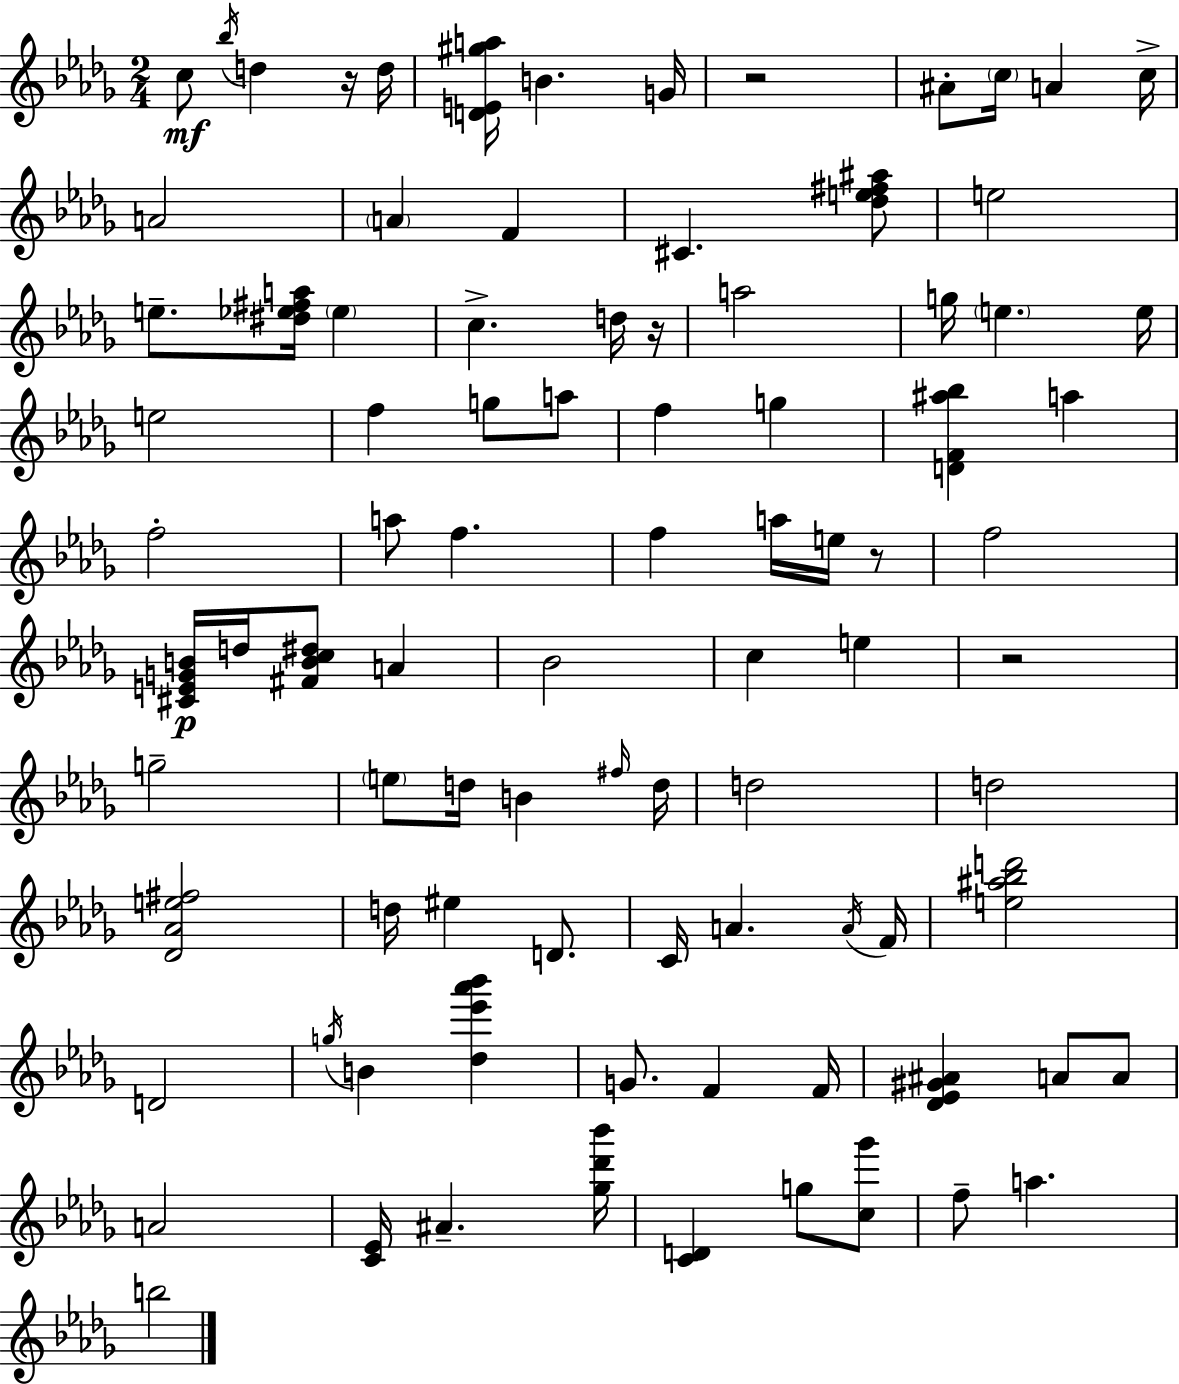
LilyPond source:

{
  \clef treble
  \numericTimeSignature
  \time 2/4
  \key bes \minor
  c''8\mf \acciaccatura { bes''16 } d''4 r16 d''16 | <d' e' gis'' a''>16 b'4. g'16 | r2 | ais'8-. \parenthesize c''16 a'4 c''16-> | \break a'2 | \parenthesize a'4 f'4 | cis'4. <des'' e'' fis'' ais''>8 | e''2 | \break e''8.-- <dis'' ees'' fis'' a''>16 \parenthesize ees''4 | c''4.-> d''16 r16 | a''2 | g''16 \parenthesize e''4. e''16 | \break e''2 | f''4 g''8 a''8 | f''4 g''4 | <d' f' ais'' bes''>4 a''4 | \break f''2-. | a''8 f''4. | f''4 a''16 e''16 r8 | f''2 | \break <cis' e' g' b'>16\p d''16 <fis' b' c'' dis''>8 a'4 | bes'2 | c''4 e''4 | r2 | \break g''2-- | \parenthesize e''8 d''16 b'4 \grace { fis''16 } d''16 | d''2 | d''2 | \break <des' aes' e'' fis''>2 | d''16 eis''4 d'8. | c'16 a'4. \acciaccatura { a'16 } f'16 | <e'' ais'' bes'' d'''>2 | \break d'2 | \acciaccatura { g''16 } b'4 <des'' ees''' aes''' bes'''>4 | g'8. f'4 f'16 | <des' ees' gis' ais'>4 a'8 a'8 | \break a'2 | <c' ees'>16 ais'4.-- <ges'' des''' bes'''>16 | <c' d'>4 g''8 <c'' ges'''>8 | f''8-- a''4. | \break b''2 | \bar "|."
}